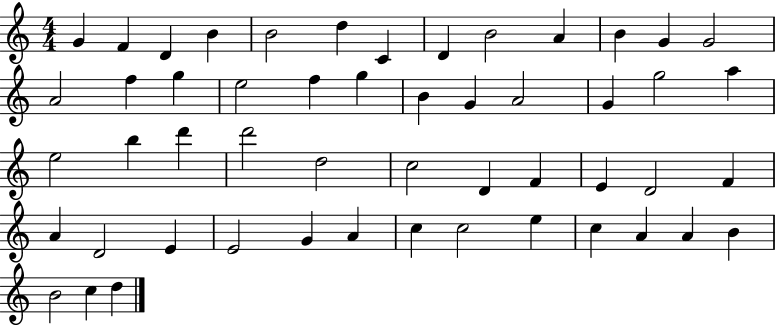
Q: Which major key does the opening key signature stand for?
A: C major